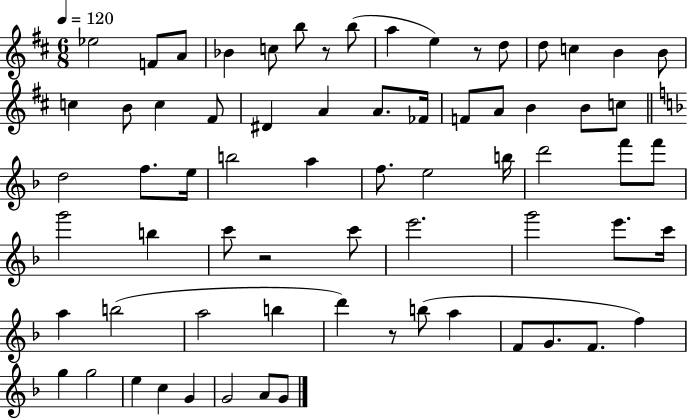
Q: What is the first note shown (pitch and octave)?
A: Eb5